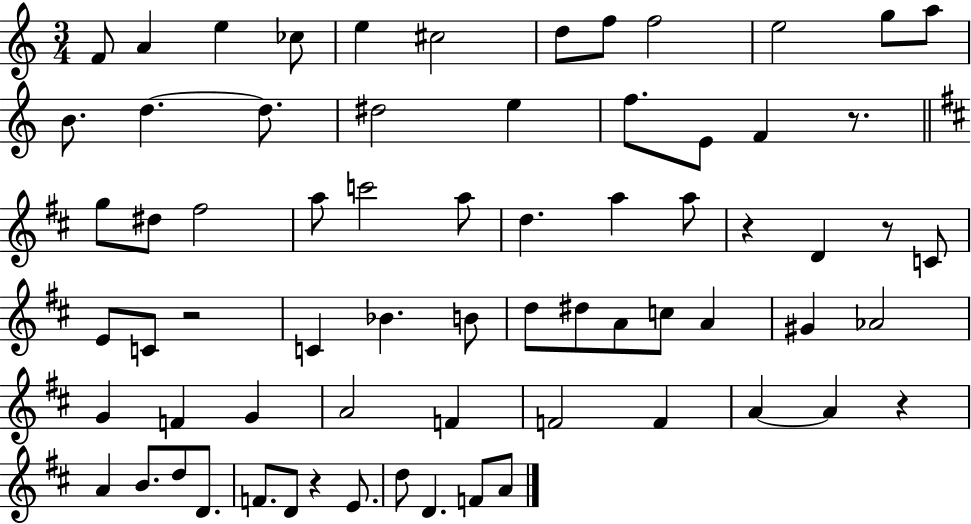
X:1
T:
M:3/4
L:1/8
K:C
F A2 e2 _c | e2 ^c4 | d f f4 | e4 g a |
B3/2 d3- d3/2 | ^d4 e2 | f3/2 E F2 z3/2 ||
K:D
g ^d f4 | a =c'4 a | d3 a2 a | z2 D2 z =C |
E =C z4 | =C2 _B3 =B | d ^d A =c A2 | ^G2 _A4 |
G2 =F2 G2 | A4 =F2 | =F4 =F2 | A2- A2 z2 |
A2 B3/2 d D3/2 | =F3/2 D z2 E3/2 | d D3 =F A |]